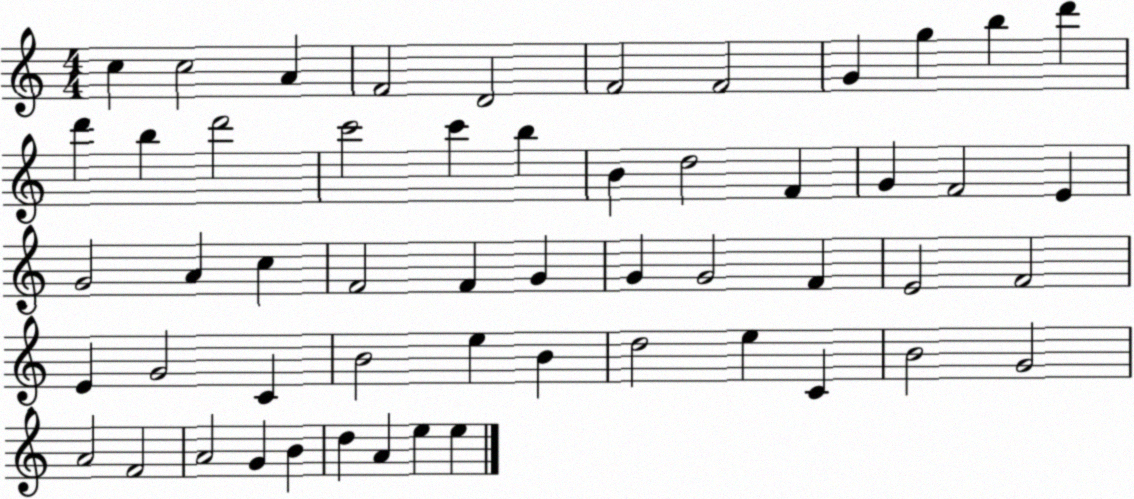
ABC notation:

X:1
T:
M:4/4
L:1/8
K:C
c2 c4 A2 | F4 D4 | F4 F4 | G2 g2 b2 d'2 |
d'2 b2 d'4 | c'4 c'2 b2 | B2 d4 F2 | G2 F4 E2 |
G4 A2 c2 | F4 F2 G2 | G2 G4 F2 | E4 F4 |
E2 G4 C2 | B4 e2 B2 | d4 e2 C2 | B4 G4 |
A4 F4 | A4 G2 B2 | d2 A2 e2 e2 |]